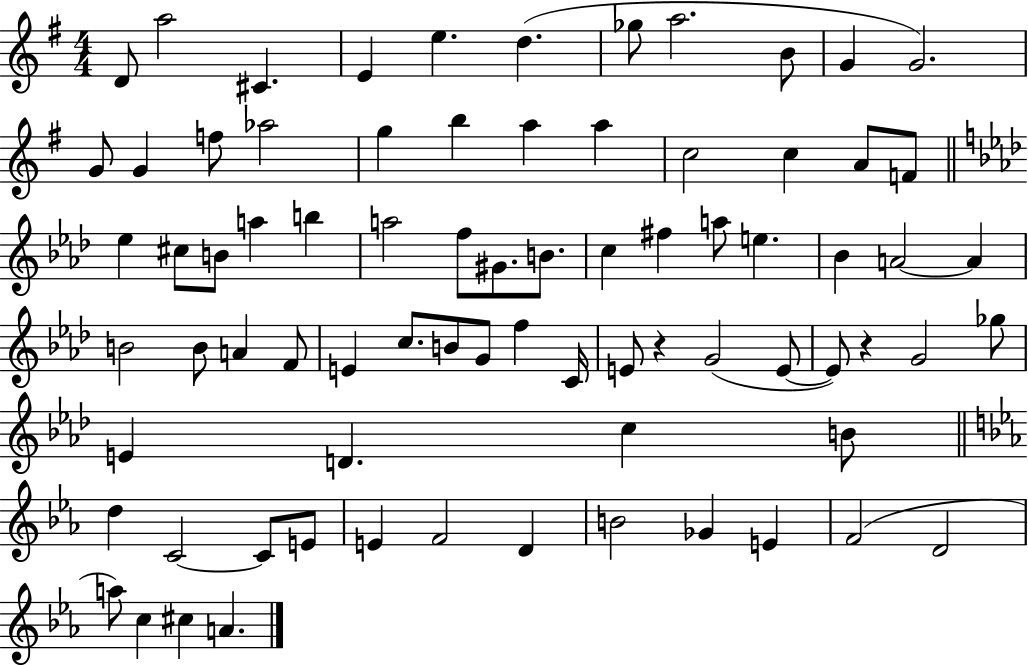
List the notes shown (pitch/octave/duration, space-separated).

D4/e A5/h C#4/q. E4/q E5/q. D5/q. Gb5/e A5/h. B4/e G4/q G4/h. G4/e G4/q F5/e Ab5/h G5/q B5/q A5/q A5/q C5/h C5/q A4/e F4/e Eb5/q C#5/e B4/e A5/q B5/q A5/h F5/e G#4/e. B4/e. C5/q F#5/q A5/e E5/q. Bb4/q A4/h A4/q B4/h B4/e A4/q F4/e E4/q C5/e. B4/e G4/e F5/q C4/s E4/e R/q G4/h E4/e E4/e R/q G4/h Gb5/e E4/q D4/q. C5/q B4/e D5/q C4/h C4/e E4/e E4/q F4/h D4/q B4/h Gb4/q E4/q F4/h D4/h A5/e C5/q C#5/q A4/q.